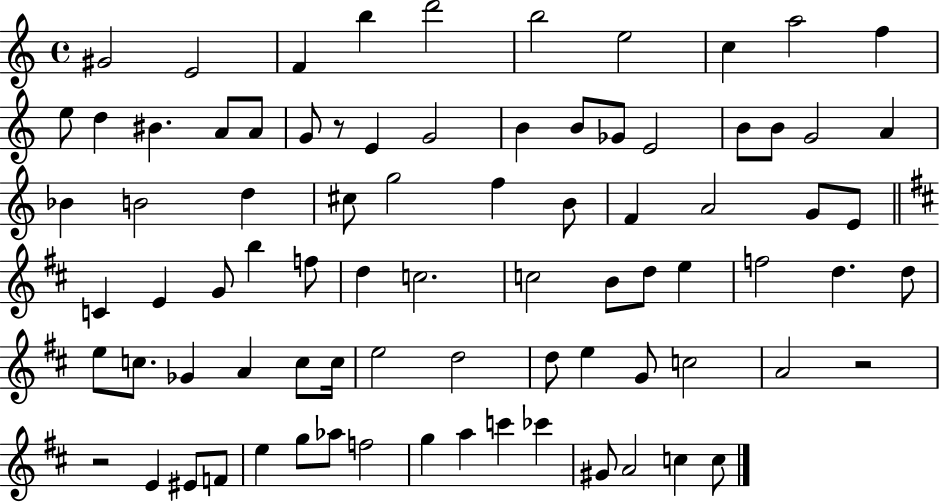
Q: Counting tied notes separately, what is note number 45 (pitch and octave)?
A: C5